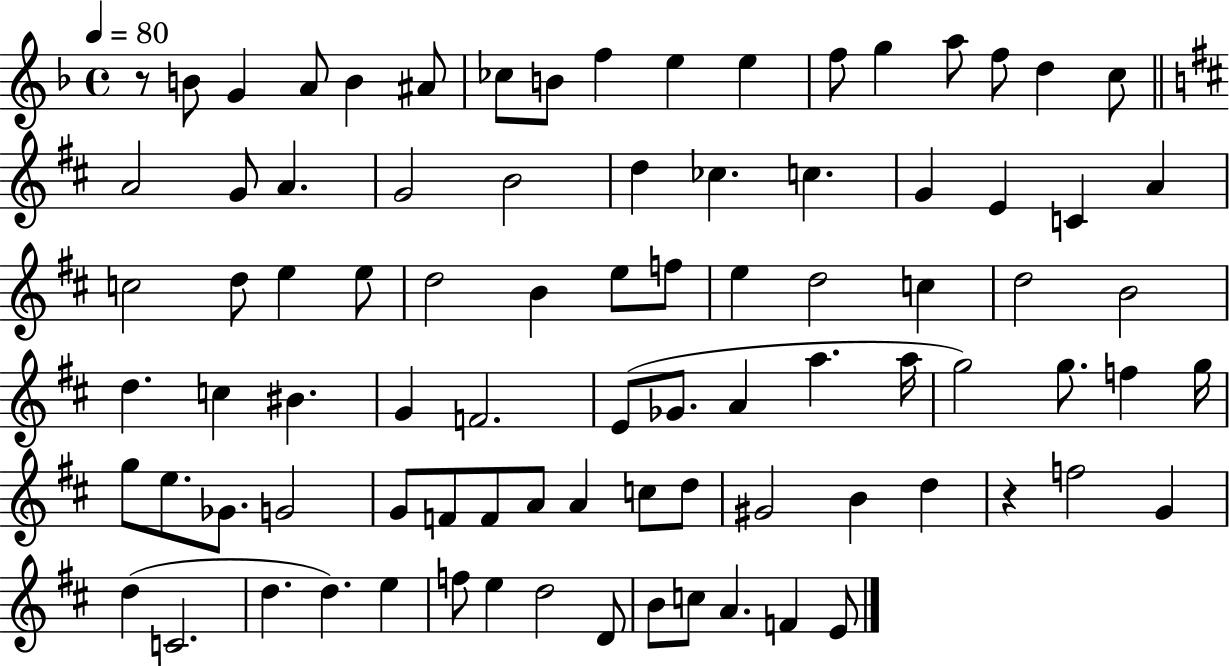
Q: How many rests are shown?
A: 2